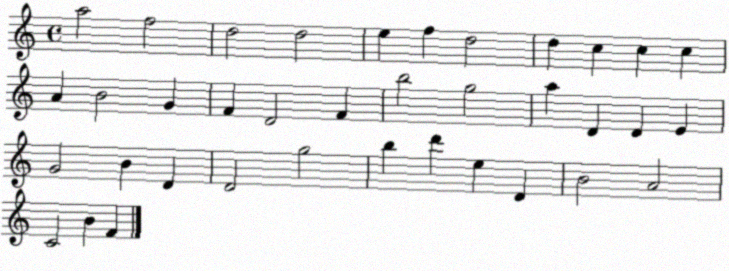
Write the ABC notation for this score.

X:1
T:
M:C
L:1/8
K:C
a4 f4 | d4 d4 | e2 f2 d4 | d2 c2 c2 c2 |
A2 B4 G2 | F2 D4 F2 | b4 g4 | a2 D2 D2 E2 |
G4 B2 D2 | D4 g4 | b2 d'2 e2 D2 | B4 A4 |
C4 B2 F2 |]